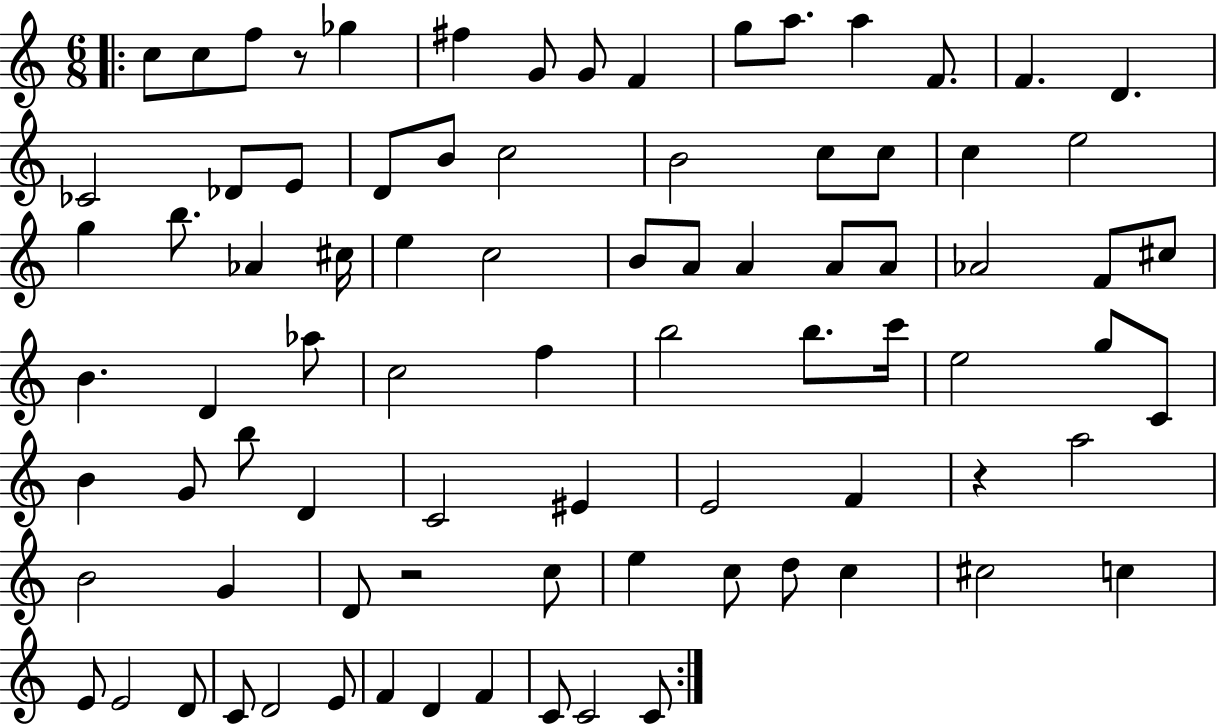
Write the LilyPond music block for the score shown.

{
  \clef treble
  \numericTimeSignature
  \time 6/8
  \key c \major
  \repeat volta 2 { \bar ".|:" c''8 c''8 f''8 r8 ges''4 | fis''4 g'8 g'8 f'4 | g''8 a''8. a''4 f'8. | f'4. d'4. | \break ces'2 des'8 e'8 | d'8 b'8 c''2 | b'2 c''8 c''8 | c''4 e''2 | \break g''4 b''8. aes'4 cis''16 | e''4 c''2 | b'8 a'8 a'4 a'8 a'8 | aes'2 f'8 cis''8 | \break b'4. d'4 aes''8 | c''2 f''4 | b''2 b''8. c'''16 | e''2 g''8 c'8 | \break b'4 g'8 b''8 d'4 | c'2 eis'4 | e'2 f'4 | r4 a''2 | \break b'2 g'4 | d'8 r2 c''8 | e''4 c''8 d''8 c''4 | cis''2 c''4 | \break e'8 e'2 d'8 | c'8 d'2 e'8 | f'4 d'4 f'4 | c'8 c'2 c'8 | \break }
}